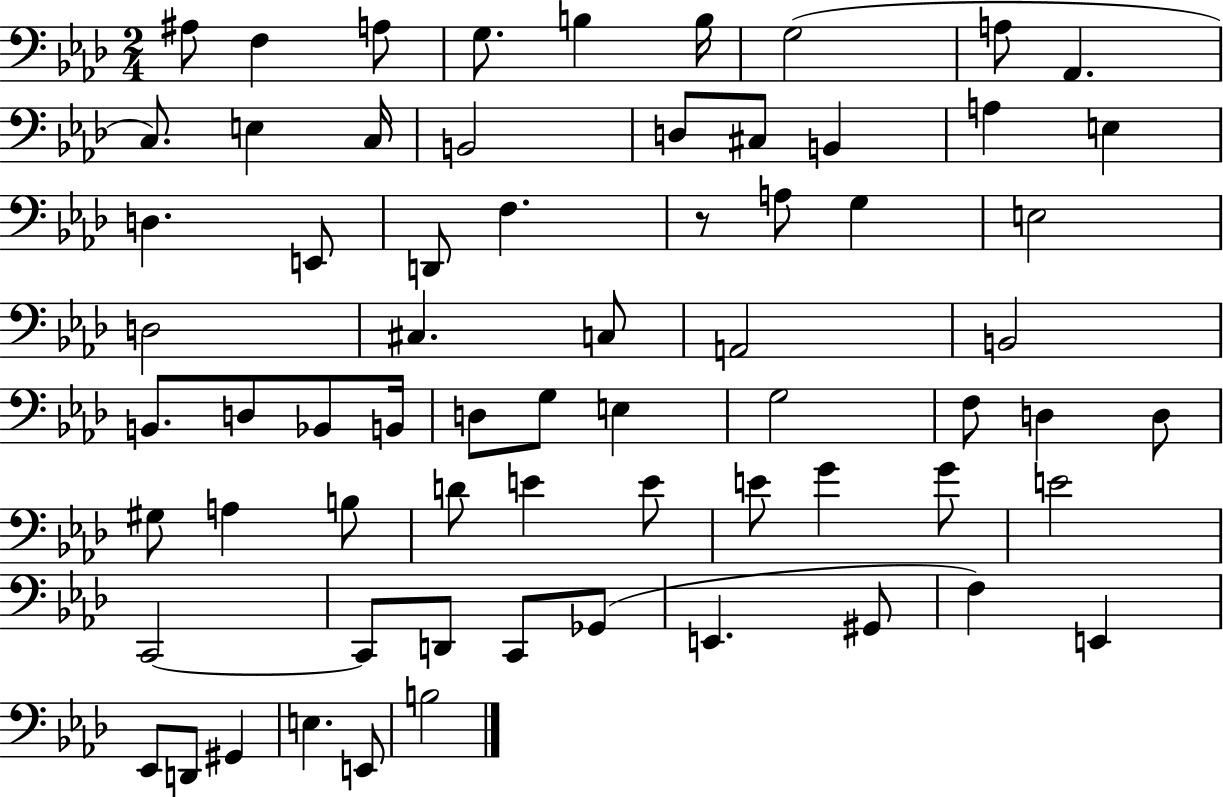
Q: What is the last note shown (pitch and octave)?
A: B3